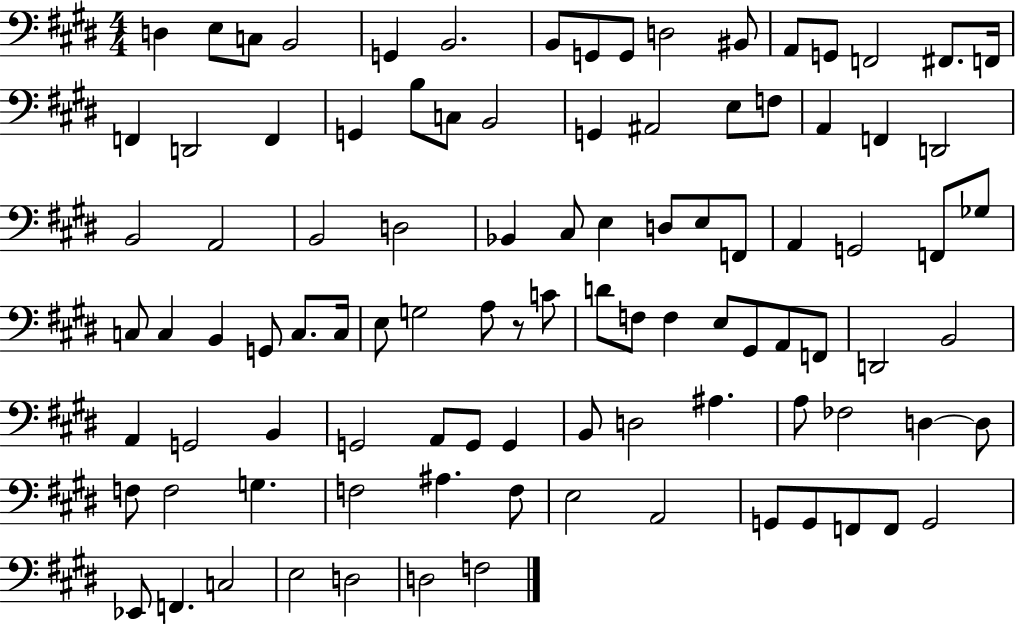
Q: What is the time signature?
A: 4/4